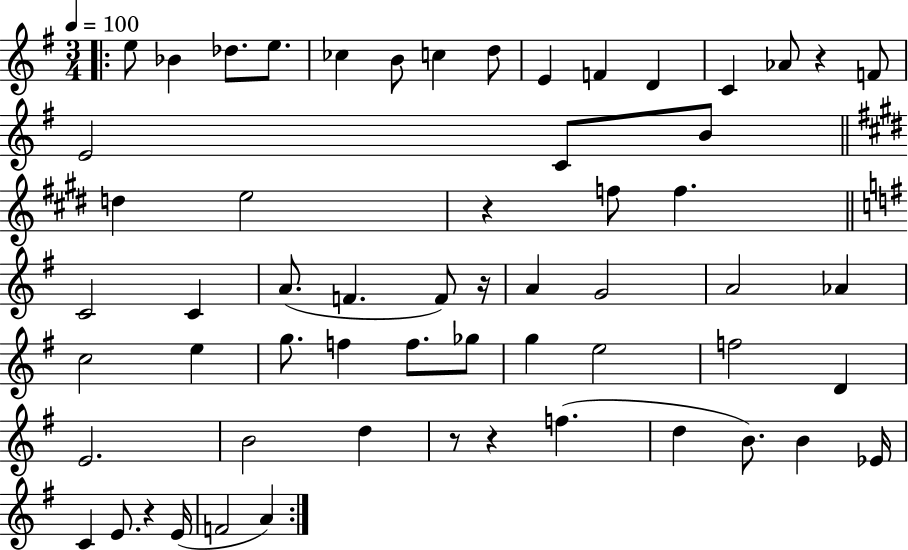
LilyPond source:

{
  \clef treble
  \numericTimeSignature
  \time 3/4
  \key g \major
  \tempo 4 = 100
  \repeat volta 2 { \bar ".|:" e''8 bes'4 des''8. e''8. | ces''4 b'8 c''4 d''8 | e'4 f'4 d'4 | c'4 aes'8 r4 f'8 | \break e'2 c'8 b'8 | \bar "||" \break \key e \major d''4 e''2 | r4 f''8 f''4. | \bar "||" \break \key g \major c'2 c'4 | a'8.( f'4. f'8) r16 | a'4 g'2 | a'2 aes'4 | \break c''2 e''4 | g''8. f''4 f''8. ges''8 | g''4 e''2 | f''2 d'4 | \break e'2. | b'2 d''4 | r8 r4 f''4.( | d''4 b'8.) b'4 ees'16 | \break c'4 e'8. r4 e'16( | f'2 a'4) | }
}